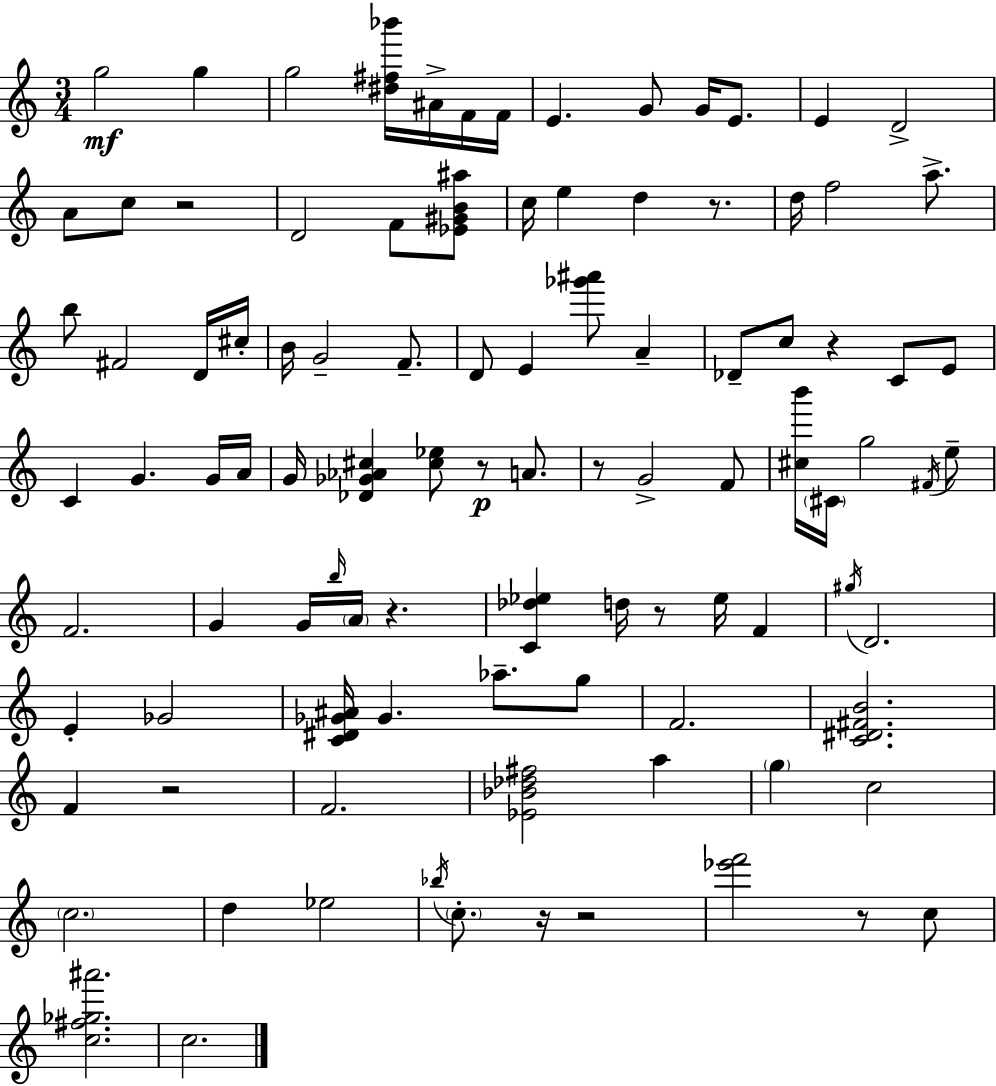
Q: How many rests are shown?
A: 11